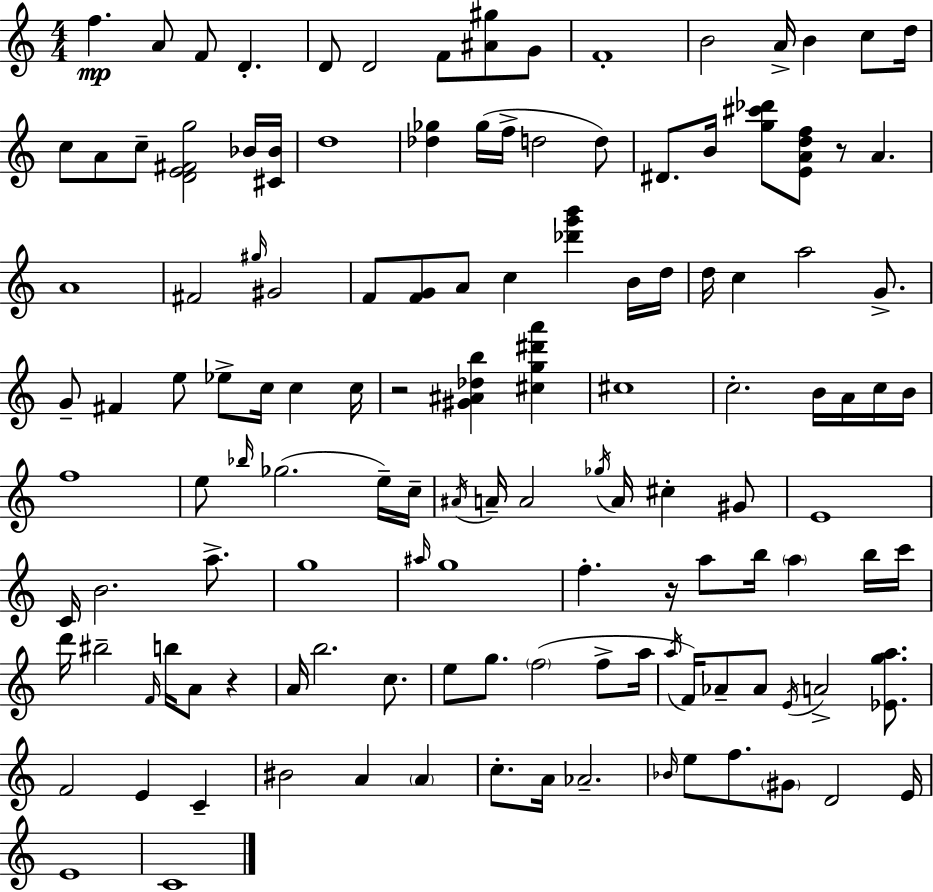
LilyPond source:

{
  \clef treble
  \numericTimeSignature
  \time 4/4
  \key a \minor
  f''4.\mp a'8 f'8 d'4.-. | d'8 d'2 f'8 <ais' gis''>8 g'8 | f'1-. | b'2 a'16-> b'4 c''8 d''16 | \break c''8 a'8 c''8-- <d' e' fis' g''>2 bes'16 <cis' bes'>16 | d''1 | <des'' ges''>4 ges''16( f''16-> d''2 d''8) | dis'8. b'16 <g'' cis''' des'''>8 <e' a' d'' f''>8 r8 a'4. | \break a'1 | fis'2 \grace { gis''16 } gis'2 | f'8 <f' g'>8 a'8 c''4 <des''' g''' b'''>4 b'16 d''16 | d''16 c''4 a''2 g'8.-> | \break g'8-- fis'4 e''8 ees''8-> c''16 c''4 c''16 | r2 <gis' ais' des'' b''>4 <cis'' g'' dis''' a'''>4 | cis''1 | c''2.-. b'16 a'16 c''16 b'16 | \break f''1 | e''8 \grace { bes''16 }( ges''2. e''16--) c''16-- | \acciaccatura { ais'16 } a'16-- a'2 \acciaccatura { ges''16 } a'16 cis''4-. gis'8 | e'1 | \break c'16 b'2. a''8.-> | g''1 | \grace { ais''16 } g''1 | f''4.-. r16 a''8 b''16 \parenthesize a''4 b''16 c'''16 | \break d'''16 bis''2-- \grace { f'16 } b''16 a'8 r4 | a'16 b''2. c''8. | e''8 g''8. \parenthesize f''2( f''8-> a''16 | \acciaccatura { a''16 } f'16) aes'8-- aes'8 \acciaccatura { e'16 } a'2-> <ees' g'' a''>8. | \break f'2 e'4 c'4-- | bis'2 a'4 \parenthesize a'4 | c''8.-. a'16 aes'2.-- | \grace { bes'16 } e''8 f''8. \parenthesize gis'8 d'2 e'16 | \break e'1 | c'1 | \bar "|."
}